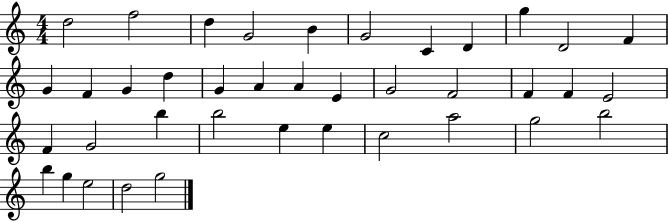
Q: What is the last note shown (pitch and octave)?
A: G5